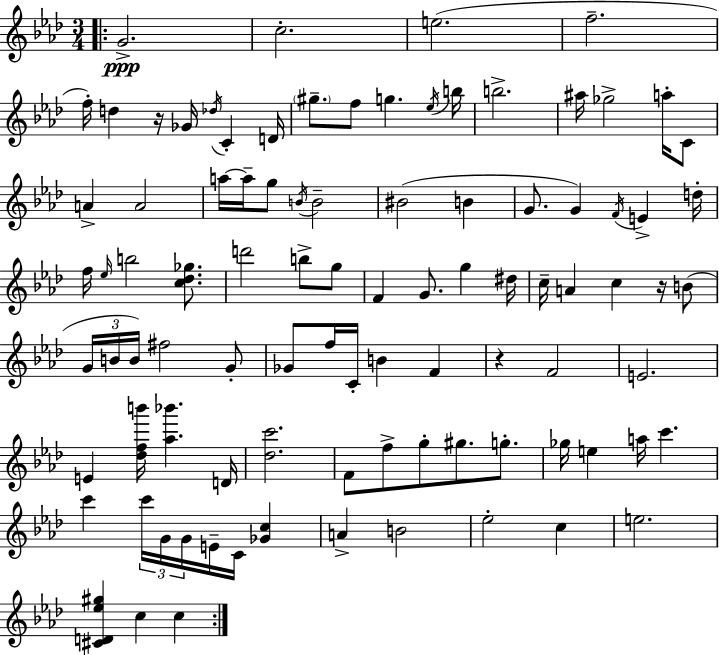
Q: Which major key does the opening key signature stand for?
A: Ab major